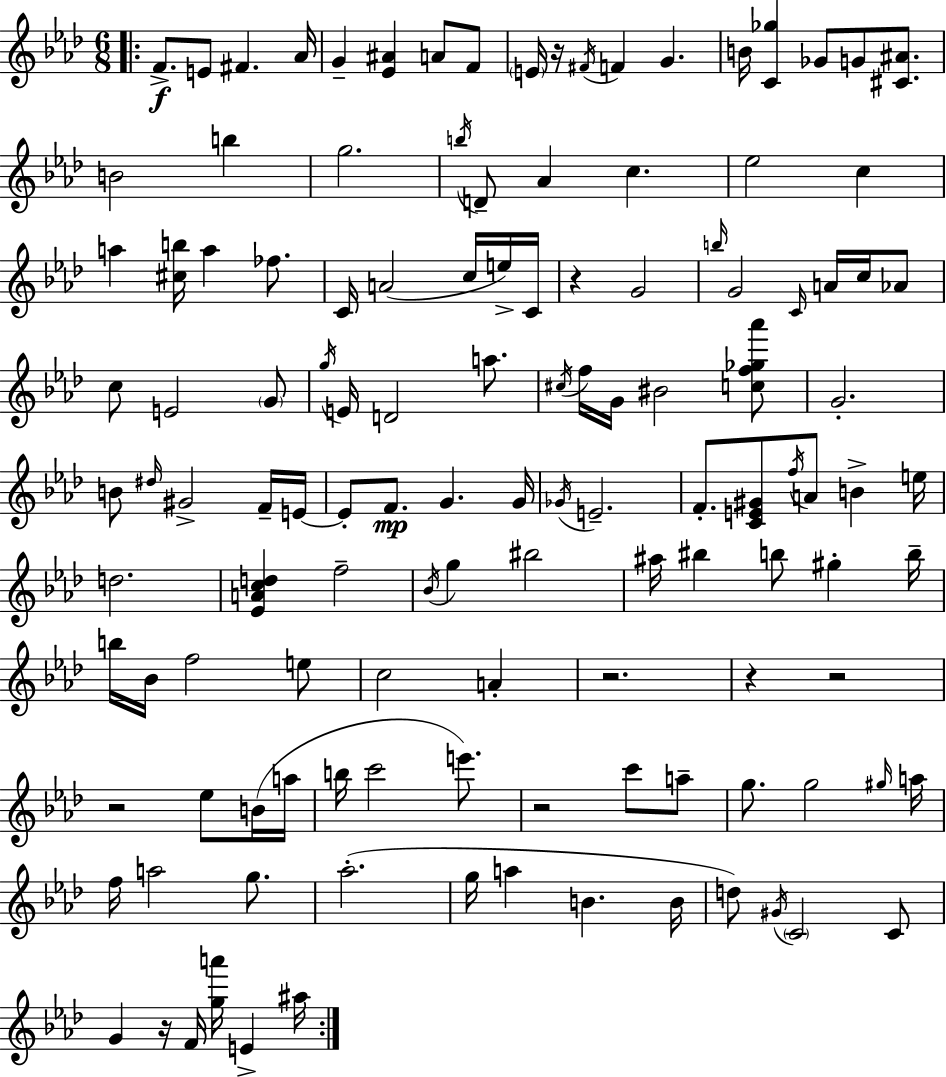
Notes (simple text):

F4/e. E4/e F#4/q. Ab4/s G4/q [Eb4,A#4]/q A4/e F4/e E4/s R/s {F#4/s} F4/q G4/q. B4/s [C4,Gb5]/q Gb4/e G4/e [C#4,A#4]/e. B4/h B5/q G5/h. {B5/s} D4/e Ab4/q C5/q. Eb5/h C5/q A5/q [C#5,B5]/s A5/q Fb5/e. C4/s A4/h C5/s E5/s C4/s R/q G4/h {B5/s} G4/h {C4/s} A4/s C5/s Ab4/e C5/e E4/h G4/e {G5/s} E4/s D4/h A5/e. {C#5/s} F5/s G4/s B#4/h [C5,F5,Gb5,Ab6]/e G4/h. B4/e {D#5/s} G#4/h F4/s E4/s E4/e F4/e. G4/q. G4/s {Gb4/s} E4/h. F4/e. [C4,E4,G#4]/e {F5/s} A4/e B4/q E5/s D5/h. [Eb4,A4,C5,D5]/q F5/h {Bb4/s} G5/q B#5/h A#5/s B#5/q B5/e G#5/q B5/s B5/s Bb4/s F5/h E5/e C5/h A4/q R/h. R/q R/h R/h Eb5/e B4/s A5/s B5/s C6/h E6/e. R/h C6/e A5/e G5/e. G5/h {G#5/s} A5/s F5/s A5/h G5/e. Ab5/h. G5/s A5/q B4/q. B4/s D5/e {G#4/s} C4/h C4/e G4/q R/s F4/s [G5,A6]/s E4/q A#5/s